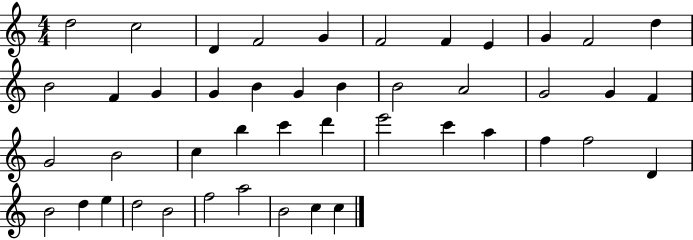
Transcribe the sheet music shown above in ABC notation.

X:1
T:
M:4/4
L:1/8
K:C
d4 c4 | D2 F4 G2 | F4 F2 E2 | G2 F4 d2 |
B4 F2 G2 | G2 B2 G2 B2 | B4 A4 | G4 G2 F2 |
G4 B4 | c2 b2 c'2 d'2 | e'4 c'2 a2 | f2 f4 D2 |
B4 d2 e2 | d4 B4 | f4 a4 | B4 c2 c2 |]